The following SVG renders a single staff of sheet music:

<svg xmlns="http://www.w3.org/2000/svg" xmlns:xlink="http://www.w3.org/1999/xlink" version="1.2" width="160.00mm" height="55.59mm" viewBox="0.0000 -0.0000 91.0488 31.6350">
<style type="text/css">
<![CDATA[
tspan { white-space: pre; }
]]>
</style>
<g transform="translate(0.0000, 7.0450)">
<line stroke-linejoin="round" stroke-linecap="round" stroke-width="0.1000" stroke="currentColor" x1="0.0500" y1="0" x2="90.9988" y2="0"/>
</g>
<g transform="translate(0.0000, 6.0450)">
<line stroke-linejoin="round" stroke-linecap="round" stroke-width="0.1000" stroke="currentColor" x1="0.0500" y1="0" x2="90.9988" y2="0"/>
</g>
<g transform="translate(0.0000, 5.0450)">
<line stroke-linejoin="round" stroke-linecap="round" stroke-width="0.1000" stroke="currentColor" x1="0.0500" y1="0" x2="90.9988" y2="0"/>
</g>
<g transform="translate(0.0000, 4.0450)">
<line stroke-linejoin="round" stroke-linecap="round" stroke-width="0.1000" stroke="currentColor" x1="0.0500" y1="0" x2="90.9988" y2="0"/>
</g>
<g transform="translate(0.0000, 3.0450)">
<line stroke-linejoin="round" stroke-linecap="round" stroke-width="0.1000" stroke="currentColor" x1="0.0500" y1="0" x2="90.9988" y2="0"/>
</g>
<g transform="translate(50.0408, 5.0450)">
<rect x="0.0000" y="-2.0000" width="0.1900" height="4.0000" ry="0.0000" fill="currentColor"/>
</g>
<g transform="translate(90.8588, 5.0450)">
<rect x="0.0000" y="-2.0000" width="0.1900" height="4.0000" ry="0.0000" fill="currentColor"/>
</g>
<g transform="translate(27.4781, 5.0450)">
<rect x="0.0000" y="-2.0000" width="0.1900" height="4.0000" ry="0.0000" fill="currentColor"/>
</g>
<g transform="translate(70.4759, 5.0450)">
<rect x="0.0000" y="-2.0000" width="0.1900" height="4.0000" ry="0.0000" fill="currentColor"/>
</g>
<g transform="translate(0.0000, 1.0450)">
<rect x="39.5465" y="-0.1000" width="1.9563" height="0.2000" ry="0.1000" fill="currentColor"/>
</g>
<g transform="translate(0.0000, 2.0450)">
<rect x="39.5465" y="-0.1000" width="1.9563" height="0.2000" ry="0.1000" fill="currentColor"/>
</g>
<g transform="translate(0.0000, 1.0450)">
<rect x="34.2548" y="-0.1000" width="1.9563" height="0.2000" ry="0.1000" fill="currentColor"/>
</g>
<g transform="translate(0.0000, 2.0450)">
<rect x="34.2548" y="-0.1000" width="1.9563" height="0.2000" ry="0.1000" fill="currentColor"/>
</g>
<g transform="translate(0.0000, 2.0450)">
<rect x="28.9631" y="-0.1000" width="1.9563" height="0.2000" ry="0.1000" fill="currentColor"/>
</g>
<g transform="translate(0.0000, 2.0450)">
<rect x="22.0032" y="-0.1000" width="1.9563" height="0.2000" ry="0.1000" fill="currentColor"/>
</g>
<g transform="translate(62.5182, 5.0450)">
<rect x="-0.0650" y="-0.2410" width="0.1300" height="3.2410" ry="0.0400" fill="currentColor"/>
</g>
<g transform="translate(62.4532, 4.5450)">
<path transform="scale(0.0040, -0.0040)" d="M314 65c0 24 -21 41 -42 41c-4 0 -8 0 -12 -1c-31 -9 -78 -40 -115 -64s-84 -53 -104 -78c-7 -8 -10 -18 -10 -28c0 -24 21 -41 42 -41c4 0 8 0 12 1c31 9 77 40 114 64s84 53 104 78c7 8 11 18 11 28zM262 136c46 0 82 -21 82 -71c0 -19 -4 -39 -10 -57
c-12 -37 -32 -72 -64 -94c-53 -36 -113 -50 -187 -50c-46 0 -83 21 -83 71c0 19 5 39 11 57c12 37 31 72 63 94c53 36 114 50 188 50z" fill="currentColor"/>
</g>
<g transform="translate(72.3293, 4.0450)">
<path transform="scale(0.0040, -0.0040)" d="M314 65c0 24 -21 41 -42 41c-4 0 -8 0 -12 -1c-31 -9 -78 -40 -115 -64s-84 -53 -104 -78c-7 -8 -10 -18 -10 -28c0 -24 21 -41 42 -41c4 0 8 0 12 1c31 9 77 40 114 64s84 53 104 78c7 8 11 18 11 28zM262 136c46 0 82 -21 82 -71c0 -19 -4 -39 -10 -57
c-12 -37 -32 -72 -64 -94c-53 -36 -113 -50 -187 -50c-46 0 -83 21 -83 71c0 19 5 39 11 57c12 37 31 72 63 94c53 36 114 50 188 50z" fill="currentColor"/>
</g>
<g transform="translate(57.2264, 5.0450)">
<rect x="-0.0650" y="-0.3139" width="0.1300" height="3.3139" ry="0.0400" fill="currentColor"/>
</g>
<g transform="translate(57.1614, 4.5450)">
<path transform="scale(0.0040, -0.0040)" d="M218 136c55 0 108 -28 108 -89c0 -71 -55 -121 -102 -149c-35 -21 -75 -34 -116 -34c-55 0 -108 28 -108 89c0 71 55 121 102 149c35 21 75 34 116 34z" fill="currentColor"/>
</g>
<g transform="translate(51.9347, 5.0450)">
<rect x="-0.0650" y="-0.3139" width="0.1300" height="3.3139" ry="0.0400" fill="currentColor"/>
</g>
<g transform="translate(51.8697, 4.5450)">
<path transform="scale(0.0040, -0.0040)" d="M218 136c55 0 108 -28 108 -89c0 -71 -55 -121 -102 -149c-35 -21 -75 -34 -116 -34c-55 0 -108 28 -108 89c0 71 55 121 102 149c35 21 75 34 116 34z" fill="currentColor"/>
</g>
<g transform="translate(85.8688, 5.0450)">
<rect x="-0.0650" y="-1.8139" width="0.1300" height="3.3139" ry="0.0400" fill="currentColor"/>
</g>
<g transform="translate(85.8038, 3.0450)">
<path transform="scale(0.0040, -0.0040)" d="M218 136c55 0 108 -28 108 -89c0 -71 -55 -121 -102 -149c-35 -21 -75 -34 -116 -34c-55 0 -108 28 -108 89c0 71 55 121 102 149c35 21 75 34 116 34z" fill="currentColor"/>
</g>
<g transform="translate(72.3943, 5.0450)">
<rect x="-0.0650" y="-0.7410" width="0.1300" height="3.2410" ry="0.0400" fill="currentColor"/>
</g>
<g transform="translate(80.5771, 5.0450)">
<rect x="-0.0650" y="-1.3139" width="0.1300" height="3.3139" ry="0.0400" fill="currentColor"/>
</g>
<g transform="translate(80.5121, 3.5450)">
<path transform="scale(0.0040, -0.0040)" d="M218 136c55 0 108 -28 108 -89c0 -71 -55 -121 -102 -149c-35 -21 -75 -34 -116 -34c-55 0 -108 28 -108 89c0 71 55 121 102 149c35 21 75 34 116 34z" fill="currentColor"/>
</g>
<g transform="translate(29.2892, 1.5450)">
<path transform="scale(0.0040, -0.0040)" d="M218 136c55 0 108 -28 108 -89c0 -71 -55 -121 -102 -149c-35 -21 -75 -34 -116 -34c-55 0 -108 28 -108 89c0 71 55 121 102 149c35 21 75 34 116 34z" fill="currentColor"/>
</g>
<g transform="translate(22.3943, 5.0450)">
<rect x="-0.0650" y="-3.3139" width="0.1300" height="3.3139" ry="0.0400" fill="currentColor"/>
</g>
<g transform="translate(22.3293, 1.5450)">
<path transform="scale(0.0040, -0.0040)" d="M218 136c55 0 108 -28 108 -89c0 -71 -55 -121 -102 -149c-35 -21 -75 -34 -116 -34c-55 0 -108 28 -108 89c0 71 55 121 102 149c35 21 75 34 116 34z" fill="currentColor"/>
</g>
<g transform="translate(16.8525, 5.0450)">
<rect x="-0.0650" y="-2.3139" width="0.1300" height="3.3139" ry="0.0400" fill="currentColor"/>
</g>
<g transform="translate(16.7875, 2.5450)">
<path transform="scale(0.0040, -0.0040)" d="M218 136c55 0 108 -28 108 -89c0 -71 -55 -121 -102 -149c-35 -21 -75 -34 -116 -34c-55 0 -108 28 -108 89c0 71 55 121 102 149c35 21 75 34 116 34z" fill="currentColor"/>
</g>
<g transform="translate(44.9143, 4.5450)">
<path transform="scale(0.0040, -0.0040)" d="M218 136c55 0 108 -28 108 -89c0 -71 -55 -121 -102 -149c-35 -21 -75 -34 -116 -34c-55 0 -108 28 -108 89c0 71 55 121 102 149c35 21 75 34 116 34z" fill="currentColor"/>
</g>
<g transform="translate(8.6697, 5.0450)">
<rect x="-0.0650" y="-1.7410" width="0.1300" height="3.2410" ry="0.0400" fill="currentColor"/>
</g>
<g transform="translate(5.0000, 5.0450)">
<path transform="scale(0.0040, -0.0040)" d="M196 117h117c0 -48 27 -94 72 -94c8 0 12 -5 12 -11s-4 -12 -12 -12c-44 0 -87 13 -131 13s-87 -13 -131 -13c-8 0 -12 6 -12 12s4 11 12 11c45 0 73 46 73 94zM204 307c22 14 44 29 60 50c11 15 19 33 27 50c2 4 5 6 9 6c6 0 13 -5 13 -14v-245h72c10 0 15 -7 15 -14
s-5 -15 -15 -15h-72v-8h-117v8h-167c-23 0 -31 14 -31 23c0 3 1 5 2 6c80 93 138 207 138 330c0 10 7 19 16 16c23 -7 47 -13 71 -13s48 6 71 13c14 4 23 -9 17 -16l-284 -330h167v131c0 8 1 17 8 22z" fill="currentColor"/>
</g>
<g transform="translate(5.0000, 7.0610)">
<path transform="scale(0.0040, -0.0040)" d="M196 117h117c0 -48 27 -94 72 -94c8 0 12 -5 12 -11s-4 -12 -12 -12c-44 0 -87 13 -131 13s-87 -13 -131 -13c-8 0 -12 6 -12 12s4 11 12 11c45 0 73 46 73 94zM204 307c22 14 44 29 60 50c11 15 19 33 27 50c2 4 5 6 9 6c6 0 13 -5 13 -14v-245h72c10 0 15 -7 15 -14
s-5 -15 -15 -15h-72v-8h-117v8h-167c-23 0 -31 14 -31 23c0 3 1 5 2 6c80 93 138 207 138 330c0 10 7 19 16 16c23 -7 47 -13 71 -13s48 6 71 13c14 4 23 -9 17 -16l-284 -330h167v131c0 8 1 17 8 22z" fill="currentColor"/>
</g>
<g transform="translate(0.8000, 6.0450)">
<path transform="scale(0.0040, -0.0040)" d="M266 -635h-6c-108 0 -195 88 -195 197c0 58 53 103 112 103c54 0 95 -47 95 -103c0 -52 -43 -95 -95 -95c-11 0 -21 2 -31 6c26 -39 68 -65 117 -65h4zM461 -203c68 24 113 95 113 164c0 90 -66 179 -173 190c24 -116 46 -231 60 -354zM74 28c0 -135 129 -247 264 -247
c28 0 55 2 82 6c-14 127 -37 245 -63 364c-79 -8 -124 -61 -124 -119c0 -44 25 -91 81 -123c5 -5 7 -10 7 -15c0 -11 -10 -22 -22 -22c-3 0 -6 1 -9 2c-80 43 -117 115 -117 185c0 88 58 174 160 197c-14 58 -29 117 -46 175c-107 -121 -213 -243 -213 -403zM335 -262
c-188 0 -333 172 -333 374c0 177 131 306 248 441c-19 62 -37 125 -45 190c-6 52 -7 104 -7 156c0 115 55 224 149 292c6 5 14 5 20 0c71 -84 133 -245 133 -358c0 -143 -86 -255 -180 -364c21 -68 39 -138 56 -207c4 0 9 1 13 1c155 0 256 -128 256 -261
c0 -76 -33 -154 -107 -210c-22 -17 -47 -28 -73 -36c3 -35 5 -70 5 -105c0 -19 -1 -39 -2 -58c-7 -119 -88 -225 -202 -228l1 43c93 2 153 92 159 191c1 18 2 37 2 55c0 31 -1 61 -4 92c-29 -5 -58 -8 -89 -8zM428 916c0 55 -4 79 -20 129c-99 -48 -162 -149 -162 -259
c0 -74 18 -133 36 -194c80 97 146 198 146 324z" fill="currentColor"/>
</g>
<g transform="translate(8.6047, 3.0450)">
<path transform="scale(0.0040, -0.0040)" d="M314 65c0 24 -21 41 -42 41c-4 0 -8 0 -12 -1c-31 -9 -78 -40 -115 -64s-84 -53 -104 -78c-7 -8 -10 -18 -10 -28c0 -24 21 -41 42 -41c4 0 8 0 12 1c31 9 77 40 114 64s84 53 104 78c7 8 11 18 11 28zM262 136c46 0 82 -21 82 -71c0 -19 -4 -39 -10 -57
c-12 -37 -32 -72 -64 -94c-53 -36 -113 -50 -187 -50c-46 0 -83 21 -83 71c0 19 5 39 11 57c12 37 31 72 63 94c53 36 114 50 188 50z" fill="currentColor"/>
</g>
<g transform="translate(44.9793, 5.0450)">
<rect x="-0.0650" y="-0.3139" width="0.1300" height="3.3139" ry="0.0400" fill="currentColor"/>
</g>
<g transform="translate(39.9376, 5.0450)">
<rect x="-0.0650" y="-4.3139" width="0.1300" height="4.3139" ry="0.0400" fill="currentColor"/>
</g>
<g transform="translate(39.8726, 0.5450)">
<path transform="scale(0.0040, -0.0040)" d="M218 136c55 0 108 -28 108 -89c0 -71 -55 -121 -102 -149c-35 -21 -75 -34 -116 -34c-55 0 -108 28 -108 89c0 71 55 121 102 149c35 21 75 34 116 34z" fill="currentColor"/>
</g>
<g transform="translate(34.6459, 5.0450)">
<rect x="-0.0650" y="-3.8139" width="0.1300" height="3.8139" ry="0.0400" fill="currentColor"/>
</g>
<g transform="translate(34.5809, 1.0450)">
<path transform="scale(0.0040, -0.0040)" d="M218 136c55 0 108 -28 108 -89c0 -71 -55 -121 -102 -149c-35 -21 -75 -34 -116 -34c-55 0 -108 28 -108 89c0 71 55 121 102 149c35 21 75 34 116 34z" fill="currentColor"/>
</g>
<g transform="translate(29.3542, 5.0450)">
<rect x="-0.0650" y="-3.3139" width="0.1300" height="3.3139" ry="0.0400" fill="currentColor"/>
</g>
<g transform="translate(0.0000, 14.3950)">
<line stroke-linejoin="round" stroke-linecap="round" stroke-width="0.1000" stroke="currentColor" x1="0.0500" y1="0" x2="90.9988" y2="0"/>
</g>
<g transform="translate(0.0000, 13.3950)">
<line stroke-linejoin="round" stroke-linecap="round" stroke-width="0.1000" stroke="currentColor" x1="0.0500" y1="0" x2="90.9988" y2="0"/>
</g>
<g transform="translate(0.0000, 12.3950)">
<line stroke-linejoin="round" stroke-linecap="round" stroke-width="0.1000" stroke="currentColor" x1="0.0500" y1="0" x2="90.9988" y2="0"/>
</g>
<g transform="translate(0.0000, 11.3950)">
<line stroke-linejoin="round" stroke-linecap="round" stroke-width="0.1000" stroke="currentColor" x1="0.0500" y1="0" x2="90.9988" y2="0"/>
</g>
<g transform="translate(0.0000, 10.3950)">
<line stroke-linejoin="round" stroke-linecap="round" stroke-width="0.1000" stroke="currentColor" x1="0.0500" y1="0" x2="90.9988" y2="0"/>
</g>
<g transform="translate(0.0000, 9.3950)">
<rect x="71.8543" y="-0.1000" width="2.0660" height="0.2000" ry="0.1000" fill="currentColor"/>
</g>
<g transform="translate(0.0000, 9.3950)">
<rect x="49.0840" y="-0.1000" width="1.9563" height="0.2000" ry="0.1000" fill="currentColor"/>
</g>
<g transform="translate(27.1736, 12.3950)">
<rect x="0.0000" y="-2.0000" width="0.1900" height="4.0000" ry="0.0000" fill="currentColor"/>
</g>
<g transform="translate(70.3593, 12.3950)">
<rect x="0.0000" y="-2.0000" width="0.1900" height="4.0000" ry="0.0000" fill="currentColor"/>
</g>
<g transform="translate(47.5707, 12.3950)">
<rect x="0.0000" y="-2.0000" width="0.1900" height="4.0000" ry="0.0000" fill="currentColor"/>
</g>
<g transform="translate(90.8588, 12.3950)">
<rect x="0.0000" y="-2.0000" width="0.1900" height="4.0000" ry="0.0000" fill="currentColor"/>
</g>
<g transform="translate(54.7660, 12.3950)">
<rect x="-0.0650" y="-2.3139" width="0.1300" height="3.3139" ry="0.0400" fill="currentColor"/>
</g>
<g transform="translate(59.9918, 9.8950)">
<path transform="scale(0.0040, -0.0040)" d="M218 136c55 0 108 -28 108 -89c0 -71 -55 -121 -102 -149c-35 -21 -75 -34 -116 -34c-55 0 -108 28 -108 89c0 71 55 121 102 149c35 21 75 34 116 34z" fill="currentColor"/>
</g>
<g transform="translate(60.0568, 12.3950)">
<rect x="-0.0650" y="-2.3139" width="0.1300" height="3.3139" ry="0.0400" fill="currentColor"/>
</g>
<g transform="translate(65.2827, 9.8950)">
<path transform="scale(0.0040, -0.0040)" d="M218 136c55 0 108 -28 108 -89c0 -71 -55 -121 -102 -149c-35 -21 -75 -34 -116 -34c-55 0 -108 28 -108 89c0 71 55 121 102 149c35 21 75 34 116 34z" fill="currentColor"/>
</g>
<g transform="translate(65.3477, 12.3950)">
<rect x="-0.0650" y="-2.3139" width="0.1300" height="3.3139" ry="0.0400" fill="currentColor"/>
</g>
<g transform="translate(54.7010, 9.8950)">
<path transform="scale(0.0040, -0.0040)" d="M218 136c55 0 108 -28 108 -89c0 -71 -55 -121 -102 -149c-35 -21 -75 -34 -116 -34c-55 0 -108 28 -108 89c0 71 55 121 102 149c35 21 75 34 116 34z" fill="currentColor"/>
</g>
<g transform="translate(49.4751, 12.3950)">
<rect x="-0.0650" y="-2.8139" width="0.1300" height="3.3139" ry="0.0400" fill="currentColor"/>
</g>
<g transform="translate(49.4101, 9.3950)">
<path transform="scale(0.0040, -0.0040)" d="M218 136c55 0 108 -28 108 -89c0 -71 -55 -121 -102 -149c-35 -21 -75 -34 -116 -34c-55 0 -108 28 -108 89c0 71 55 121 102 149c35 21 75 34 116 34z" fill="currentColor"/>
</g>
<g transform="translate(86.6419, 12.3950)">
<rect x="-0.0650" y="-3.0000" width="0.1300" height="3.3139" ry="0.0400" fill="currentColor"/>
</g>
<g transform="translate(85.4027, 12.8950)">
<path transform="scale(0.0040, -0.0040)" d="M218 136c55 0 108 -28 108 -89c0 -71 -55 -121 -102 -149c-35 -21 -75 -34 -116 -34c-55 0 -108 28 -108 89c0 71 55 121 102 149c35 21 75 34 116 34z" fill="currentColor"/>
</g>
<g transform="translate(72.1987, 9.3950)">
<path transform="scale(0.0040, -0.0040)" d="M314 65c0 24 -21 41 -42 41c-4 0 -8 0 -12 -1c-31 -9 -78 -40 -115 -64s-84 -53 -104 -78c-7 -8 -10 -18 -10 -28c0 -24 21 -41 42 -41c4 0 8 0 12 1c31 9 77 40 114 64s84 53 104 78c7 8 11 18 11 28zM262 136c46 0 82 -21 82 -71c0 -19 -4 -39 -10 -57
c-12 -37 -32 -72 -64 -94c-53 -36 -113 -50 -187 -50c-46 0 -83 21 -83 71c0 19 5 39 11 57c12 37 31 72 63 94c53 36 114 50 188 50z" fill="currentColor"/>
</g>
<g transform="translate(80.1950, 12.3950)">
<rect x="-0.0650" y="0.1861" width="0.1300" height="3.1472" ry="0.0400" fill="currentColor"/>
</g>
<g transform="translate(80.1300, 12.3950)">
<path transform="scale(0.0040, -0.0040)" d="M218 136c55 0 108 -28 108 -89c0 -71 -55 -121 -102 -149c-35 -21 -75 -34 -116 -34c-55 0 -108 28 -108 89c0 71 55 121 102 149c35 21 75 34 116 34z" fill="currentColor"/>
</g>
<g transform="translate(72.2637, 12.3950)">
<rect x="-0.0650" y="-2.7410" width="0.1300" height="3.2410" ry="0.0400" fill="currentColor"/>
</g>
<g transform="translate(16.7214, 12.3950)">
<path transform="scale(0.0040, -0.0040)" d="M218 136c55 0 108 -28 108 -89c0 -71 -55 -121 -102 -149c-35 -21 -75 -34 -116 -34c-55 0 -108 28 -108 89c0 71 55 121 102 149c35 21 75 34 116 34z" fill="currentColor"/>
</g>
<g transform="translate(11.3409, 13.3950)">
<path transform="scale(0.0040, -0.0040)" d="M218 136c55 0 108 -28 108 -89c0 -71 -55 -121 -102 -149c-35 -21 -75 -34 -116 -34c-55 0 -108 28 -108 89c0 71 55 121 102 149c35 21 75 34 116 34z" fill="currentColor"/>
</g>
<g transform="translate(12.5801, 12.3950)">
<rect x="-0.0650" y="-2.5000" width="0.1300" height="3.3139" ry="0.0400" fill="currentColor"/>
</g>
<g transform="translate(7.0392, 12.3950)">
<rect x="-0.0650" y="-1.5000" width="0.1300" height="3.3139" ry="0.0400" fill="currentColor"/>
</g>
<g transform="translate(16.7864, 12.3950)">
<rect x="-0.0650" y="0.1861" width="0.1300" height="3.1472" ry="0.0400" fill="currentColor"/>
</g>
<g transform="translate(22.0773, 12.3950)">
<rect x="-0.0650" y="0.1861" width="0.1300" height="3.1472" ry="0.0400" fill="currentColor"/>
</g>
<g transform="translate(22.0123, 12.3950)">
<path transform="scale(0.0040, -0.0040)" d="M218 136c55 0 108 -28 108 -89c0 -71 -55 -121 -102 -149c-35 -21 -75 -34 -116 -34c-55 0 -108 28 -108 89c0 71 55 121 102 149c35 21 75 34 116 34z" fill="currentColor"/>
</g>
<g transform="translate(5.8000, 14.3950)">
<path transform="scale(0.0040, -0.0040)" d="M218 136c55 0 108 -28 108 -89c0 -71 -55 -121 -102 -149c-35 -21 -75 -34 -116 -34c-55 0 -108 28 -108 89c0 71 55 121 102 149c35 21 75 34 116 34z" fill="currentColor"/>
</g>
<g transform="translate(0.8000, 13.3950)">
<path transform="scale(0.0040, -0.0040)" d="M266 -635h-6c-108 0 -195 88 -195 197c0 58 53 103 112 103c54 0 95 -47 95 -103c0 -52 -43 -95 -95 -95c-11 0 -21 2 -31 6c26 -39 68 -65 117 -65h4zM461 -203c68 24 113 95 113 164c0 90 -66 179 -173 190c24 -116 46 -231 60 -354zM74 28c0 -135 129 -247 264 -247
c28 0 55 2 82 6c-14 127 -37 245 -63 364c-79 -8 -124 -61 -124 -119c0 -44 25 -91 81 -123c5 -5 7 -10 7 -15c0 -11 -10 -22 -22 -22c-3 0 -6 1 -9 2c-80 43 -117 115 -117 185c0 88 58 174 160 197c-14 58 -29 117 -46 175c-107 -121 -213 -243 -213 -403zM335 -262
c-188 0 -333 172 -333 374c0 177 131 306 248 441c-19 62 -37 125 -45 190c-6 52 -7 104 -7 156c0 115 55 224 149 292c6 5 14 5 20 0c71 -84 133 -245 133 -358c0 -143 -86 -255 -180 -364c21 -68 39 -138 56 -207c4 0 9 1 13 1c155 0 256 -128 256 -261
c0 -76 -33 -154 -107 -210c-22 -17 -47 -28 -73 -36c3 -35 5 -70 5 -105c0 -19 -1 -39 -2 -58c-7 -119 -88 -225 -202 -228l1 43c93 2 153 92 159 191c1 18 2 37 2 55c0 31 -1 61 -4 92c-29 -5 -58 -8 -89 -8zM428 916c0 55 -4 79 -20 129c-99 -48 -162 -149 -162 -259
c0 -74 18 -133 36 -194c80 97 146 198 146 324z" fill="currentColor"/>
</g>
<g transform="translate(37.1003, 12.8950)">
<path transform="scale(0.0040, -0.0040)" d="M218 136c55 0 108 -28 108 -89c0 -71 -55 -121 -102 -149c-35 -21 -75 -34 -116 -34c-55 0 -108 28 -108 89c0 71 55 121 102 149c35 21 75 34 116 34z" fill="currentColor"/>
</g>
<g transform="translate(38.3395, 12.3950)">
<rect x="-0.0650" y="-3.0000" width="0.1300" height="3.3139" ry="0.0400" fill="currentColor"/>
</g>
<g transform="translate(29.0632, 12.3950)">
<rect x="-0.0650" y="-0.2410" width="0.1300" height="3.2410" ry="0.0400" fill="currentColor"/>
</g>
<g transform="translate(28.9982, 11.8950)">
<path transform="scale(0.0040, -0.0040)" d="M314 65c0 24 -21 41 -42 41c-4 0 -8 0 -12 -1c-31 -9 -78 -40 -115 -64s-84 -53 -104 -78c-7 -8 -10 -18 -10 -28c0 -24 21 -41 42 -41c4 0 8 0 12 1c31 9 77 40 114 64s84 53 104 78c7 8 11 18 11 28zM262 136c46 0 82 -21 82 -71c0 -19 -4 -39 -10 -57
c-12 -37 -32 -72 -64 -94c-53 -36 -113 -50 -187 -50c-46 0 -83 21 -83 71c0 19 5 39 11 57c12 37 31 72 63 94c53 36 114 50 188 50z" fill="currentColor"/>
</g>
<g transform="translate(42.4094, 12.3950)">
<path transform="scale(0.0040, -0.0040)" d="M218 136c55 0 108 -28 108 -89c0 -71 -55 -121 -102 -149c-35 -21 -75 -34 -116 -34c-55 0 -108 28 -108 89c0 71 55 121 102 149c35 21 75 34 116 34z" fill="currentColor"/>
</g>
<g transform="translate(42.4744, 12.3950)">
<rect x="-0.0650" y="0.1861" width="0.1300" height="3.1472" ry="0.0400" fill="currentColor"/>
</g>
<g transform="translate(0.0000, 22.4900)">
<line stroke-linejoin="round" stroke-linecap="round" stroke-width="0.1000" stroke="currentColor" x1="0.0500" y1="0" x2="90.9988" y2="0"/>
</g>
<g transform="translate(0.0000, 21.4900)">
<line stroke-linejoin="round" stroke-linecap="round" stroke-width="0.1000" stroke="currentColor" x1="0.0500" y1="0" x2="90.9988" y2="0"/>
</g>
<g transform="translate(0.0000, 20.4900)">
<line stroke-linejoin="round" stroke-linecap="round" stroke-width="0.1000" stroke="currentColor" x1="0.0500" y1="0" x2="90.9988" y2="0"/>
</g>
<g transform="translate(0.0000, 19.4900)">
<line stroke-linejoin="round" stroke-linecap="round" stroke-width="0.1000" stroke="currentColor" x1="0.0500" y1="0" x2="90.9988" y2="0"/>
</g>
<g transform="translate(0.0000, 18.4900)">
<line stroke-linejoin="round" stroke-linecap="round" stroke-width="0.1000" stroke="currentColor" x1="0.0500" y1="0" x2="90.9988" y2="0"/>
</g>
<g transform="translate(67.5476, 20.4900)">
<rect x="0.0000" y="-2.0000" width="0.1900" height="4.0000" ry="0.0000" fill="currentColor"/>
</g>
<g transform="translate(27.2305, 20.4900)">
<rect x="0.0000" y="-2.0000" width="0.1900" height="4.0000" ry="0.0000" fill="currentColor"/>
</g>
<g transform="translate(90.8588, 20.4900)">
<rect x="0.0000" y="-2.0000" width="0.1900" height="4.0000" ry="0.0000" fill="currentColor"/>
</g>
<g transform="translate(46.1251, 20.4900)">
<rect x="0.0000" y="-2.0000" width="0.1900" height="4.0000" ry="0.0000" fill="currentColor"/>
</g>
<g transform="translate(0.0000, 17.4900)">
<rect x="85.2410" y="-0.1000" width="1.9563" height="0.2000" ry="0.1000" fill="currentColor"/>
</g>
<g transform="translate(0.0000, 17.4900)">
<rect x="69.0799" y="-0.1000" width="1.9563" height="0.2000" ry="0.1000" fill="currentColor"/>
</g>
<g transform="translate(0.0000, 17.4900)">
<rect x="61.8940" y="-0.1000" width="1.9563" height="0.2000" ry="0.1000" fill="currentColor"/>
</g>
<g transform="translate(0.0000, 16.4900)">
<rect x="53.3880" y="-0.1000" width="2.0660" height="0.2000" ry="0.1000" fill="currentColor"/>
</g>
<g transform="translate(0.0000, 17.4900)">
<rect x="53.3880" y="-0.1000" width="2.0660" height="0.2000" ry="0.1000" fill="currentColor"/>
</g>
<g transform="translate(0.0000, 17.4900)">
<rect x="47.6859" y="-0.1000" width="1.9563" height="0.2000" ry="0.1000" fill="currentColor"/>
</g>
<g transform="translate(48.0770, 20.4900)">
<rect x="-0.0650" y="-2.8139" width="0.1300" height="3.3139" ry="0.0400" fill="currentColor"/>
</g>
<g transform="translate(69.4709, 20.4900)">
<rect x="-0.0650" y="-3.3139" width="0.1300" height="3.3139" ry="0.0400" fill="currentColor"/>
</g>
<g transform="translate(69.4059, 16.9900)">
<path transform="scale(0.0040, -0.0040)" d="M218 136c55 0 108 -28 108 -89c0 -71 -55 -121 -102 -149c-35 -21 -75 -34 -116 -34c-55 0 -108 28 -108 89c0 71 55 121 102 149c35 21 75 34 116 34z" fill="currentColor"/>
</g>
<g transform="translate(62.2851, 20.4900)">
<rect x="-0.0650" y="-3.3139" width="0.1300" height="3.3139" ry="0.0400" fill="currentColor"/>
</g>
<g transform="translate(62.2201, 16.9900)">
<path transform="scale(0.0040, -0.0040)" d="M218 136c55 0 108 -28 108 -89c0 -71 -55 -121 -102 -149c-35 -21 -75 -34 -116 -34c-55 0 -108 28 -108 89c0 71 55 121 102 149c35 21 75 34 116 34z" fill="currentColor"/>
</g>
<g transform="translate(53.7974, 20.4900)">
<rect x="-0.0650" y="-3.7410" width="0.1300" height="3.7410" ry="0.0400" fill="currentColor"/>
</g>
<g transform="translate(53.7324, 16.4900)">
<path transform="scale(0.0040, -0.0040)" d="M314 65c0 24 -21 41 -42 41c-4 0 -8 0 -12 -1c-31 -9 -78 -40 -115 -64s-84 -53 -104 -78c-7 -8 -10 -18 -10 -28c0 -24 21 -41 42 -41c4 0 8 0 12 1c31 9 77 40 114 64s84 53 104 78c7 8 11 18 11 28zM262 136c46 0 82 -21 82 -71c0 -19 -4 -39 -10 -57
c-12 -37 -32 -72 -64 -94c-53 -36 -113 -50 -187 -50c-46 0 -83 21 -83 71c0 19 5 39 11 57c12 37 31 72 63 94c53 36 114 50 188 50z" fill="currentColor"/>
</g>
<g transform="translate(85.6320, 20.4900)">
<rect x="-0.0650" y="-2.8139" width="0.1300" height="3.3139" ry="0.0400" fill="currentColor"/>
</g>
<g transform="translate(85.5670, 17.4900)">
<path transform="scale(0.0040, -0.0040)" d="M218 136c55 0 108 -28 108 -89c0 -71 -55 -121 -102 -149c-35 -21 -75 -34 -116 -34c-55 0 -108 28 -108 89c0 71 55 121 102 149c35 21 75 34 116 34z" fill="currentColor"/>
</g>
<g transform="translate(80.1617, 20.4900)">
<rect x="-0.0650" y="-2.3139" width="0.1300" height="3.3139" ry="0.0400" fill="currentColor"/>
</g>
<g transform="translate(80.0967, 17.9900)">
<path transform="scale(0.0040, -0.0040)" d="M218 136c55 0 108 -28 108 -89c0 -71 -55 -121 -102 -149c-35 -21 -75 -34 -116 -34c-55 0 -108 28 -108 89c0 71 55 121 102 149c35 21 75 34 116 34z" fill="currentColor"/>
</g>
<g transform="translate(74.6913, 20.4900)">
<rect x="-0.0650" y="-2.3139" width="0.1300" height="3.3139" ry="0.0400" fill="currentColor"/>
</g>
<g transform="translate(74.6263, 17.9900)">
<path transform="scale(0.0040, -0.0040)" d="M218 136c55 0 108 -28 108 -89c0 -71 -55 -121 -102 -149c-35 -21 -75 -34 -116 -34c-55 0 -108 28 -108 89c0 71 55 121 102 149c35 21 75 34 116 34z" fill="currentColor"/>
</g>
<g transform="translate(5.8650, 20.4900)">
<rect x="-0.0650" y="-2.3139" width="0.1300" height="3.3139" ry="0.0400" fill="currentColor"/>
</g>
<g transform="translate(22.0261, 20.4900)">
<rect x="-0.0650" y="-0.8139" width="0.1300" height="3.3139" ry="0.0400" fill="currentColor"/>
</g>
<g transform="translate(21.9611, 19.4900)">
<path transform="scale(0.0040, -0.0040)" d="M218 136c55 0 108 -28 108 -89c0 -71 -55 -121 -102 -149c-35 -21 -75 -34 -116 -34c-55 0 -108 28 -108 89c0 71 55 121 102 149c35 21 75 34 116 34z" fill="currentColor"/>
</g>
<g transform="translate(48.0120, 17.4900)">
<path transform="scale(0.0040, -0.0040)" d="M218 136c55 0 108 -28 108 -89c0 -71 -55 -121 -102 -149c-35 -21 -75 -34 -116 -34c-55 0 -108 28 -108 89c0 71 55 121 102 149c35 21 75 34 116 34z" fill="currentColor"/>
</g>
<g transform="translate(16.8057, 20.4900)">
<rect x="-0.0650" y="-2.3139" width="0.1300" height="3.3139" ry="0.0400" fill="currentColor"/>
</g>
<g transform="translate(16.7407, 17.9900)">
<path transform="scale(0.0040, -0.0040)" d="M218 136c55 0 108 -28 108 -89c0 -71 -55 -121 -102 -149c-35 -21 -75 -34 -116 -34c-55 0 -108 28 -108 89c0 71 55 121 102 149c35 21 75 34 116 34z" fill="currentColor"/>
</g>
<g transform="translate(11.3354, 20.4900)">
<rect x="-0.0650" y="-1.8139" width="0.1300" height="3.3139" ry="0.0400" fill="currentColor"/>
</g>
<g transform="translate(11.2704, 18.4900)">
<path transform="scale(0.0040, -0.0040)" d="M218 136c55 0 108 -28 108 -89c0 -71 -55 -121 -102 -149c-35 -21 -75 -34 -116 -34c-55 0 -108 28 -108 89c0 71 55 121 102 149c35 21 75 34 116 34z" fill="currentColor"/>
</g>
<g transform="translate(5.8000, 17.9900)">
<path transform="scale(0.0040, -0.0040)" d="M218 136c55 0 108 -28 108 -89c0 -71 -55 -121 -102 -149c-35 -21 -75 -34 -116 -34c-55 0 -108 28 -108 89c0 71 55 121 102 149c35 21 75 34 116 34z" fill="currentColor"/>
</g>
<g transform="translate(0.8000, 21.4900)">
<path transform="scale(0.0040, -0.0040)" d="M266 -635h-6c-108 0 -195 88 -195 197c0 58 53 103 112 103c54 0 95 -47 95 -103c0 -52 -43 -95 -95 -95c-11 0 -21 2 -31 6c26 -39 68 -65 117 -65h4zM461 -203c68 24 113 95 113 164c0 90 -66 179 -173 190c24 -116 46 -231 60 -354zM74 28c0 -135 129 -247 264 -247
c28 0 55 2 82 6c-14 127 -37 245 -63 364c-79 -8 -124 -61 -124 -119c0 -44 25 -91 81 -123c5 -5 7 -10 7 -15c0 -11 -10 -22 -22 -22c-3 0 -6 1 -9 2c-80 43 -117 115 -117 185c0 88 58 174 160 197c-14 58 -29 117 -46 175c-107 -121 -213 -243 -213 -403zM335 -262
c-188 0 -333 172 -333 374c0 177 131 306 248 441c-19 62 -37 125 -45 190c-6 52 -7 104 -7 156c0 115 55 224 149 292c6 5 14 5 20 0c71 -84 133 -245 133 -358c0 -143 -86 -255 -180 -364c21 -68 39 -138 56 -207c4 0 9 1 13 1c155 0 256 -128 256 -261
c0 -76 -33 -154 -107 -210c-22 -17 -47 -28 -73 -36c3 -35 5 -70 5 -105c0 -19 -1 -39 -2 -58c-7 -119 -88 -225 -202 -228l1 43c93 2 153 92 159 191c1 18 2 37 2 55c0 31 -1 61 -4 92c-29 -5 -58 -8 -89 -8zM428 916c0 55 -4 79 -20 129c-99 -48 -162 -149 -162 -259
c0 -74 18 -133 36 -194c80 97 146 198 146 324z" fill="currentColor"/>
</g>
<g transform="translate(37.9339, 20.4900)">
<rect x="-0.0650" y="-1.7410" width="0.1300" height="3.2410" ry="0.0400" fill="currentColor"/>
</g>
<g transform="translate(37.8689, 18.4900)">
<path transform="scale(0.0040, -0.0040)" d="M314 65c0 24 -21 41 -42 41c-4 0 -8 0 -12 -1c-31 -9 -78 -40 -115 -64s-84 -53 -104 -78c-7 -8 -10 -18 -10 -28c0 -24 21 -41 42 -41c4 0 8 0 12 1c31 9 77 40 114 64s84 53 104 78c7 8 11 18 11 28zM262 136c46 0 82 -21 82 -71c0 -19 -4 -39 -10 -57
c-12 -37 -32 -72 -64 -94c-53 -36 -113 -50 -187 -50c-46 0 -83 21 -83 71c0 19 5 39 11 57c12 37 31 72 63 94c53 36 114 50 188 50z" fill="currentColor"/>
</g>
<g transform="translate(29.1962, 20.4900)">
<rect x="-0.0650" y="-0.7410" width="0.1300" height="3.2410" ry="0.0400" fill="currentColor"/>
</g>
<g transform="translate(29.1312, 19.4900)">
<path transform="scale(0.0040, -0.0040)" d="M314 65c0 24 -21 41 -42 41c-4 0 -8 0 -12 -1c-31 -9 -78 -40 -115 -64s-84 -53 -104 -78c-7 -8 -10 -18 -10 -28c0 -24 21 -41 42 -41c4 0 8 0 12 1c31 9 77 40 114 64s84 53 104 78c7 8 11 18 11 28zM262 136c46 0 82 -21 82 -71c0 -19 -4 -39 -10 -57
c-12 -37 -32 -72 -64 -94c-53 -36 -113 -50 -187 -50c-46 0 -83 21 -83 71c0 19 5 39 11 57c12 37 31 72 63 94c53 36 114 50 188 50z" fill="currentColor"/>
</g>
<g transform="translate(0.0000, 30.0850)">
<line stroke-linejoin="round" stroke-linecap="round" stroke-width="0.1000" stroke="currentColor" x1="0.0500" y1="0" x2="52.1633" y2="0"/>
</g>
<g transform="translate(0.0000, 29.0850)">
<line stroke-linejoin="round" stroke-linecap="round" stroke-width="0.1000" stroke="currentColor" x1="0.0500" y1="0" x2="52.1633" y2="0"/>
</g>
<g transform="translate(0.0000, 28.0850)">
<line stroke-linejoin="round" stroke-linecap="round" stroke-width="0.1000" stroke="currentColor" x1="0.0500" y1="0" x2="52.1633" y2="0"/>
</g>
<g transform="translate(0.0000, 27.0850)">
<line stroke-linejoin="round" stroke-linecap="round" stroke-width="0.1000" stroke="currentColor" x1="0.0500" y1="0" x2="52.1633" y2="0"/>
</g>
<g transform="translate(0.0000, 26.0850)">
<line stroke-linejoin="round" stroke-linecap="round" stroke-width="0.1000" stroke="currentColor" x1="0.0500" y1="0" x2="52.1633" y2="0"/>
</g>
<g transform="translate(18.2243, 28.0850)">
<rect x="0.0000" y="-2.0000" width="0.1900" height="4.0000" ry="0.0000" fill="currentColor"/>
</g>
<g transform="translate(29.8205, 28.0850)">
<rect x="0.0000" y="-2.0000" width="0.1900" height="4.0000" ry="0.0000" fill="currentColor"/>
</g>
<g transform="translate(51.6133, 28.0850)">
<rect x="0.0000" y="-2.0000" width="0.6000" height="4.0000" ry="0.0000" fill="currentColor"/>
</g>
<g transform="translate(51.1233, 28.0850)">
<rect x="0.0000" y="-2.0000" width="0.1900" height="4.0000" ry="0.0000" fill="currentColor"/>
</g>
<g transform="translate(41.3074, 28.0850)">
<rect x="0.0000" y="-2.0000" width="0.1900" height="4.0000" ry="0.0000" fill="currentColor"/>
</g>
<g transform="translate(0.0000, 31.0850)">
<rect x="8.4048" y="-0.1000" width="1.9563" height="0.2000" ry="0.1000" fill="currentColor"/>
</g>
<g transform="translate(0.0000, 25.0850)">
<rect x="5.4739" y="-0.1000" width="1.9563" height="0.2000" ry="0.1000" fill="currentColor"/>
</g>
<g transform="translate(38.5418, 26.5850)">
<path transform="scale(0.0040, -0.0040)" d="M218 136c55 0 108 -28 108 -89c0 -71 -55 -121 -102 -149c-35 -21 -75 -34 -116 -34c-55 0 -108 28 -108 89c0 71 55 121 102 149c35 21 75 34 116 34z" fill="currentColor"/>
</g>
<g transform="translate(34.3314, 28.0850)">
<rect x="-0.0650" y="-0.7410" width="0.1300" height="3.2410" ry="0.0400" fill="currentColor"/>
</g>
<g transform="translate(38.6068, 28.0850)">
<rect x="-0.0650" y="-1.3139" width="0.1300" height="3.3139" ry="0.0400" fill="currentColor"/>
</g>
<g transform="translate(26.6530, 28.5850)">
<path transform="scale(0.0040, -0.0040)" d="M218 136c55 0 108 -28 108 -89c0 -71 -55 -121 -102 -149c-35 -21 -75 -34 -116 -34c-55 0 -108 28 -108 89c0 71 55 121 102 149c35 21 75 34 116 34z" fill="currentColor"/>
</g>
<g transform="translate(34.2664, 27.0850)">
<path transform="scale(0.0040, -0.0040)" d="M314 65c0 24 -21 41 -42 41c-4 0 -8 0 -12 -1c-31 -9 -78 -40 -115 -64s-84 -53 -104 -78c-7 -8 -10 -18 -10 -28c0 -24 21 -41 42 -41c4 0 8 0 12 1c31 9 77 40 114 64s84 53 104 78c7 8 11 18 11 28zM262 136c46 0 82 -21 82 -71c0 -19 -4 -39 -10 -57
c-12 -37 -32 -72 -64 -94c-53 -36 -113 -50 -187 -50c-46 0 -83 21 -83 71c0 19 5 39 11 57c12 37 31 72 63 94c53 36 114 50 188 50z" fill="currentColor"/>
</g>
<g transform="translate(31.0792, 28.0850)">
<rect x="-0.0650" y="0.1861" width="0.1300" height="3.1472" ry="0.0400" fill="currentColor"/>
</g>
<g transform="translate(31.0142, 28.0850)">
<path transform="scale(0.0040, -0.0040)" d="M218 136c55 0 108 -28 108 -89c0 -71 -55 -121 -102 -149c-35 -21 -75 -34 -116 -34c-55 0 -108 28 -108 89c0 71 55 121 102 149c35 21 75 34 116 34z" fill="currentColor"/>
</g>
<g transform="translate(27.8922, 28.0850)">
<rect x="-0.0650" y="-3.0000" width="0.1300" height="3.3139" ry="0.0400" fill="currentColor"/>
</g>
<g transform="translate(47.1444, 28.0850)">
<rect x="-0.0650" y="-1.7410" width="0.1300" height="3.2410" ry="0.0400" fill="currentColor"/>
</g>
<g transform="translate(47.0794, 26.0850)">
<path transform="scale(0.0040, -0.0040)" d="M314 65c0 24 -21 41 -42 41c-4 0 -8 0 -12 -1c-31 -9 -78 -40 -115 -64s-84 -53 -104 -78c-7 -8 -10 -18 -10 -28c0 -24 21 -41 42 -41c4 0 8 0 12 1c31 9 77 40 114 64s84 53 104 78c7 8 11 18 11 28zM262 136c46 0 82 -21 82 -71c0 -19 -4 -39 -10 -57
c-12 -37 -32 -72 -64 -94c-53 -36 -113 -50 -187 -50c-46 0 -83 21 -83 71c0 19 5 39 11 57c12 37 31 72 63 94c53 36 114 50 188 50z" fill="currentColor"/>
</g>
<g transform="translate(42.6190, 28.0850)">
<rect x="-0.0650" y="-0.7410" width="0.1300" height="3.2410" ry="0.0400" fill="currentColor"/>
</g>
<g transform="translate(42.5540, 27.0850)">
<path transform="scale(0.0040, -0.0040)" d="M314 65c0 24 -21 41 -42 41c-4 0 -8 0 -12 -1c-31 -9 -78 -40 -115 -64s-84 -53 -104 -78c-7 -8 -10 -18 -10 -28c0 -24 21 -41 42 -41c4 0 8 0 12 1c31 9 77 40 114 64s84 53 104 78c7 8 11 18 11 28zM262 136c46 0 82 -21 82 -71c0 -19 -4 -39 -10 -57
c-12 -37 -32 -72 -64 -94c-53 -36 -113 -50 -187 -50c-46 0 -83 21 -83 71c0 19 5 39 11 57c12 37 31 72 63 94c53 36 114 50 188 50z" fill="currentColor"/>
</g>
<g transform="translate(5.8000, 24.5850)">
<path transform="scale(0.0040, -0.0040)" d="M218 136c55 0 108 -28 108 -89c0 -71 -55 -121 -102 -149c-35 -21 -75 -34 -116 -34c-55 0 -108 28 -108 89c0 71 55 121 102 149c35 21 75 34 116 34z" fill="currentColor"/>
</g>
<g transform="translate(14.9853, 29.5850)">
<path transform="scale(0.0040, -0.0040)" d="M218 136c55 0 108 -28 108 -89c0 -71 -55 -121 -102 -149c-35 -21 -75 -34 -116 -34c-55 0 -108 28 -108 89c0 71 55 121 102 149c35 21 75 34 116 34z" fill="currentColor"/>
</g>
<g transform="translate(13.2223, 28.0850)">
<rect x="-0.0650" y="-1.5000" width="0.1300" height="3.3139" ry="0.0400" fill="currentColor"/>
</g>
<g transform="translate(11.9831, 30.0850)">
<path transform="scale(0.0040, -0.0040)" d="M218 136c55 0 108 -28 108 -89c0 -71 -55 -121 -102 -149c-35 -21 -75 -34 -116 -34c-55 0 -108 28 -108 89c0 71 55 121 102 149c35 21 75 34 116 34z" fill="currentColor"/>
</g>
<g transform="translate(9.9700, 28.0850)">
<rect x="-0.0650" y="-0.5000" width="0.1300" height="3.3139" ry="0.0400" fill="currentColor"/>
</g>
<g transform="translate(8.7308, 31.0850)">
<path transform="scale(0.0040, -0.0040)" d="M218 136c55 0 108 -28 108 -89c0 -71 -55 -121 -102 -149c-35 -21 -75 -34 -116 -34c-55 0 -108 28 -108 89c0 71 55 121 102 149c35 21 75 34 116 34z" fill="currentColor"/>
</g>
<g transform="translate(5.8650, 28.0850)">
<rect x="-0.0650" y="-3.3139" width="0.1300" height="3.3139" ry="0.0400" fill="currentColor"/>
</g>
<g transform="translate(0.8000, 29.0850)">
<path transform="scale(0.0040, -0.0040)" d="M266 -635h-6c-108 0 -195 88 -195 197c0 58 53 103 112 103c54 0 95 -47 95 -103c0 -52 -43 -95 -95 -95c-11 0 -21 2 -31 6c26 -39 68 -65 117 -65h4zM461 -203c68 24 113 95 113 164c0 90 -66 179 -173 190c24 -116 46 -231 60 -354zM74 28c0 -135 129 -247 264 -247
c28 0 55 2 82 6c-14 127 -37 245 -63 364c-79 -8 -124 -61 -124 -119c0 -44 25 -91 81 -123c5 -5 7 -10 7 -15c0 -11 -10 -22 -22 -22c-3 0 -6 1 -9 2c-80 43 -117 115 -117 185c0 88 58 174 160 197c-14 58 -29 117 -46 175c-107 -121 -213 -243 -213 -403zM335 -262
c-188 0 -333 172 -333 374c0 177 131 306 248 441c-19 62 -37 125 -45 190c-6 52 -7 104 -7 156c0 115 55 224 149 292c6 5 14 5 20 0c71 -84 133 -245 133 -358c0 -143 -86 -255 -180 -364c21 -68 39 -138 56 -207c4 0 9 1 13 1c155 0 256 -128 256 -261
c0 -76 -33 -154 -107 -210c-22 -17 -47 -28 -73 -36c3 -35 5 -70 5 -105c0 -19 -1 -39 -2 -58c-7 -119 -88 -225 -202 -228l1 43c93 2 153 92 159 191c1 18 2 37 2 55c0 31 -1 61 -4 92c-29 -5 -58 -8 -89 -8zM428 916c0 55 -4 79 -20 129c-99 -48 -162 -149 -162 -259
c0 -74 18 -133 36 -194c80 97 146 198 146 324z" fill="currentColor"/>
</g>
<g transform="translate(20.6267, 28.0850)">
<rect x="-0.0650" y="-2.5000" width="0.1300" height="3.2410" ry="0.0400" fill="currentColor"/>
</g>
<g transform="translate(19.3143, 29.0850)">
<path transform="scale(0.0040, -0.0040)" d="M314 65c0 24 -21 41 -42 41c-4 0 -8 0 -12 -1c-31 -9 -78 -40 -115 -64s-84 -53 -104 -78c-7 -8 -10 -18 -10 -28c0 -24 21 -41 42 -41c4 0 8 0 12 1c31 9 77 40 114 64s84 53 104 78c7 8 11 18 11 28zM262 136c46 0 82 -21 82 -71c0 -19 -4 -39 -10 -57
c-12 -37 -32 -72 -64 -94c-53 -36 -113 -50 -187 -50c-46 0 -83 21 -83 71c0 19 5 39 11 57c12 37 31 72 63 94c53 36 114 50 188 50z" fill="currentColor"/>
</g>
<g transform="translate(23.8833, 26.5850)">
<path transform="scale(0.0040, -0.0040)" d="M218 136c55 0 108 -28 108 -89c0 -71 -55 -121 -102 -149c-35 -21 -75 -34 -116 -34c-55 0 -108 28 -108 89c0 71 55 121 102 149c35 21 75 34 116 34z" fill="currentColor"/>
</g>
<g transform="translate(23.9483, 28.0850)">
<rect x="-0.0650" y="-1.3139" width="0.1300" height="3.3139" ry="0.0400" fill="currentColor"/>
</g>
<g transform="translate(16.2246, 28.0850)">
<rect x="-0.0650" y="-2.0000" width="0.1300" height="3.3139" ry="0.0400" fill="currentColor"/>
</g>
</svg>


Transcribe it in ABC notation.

X:1
T:
M:4/4
L:1/8
K:C
f4 g2 b2 | b2 c'2 d'2 c2 | c2 c2 c4 | d4 e2 f2 |
E2 G2 B2 B2 | c4 A2 B2 | a2 g2 g2 g2 | a4 B2 A2 |
g2 f2 g2 d2 | d4 f4 | a2 c'4 b2 | b2 g2 g2 a2 |
b2 C2 E2 F2 | G4 e2 A2 | B2 d4 e2 | d4 f4 |]